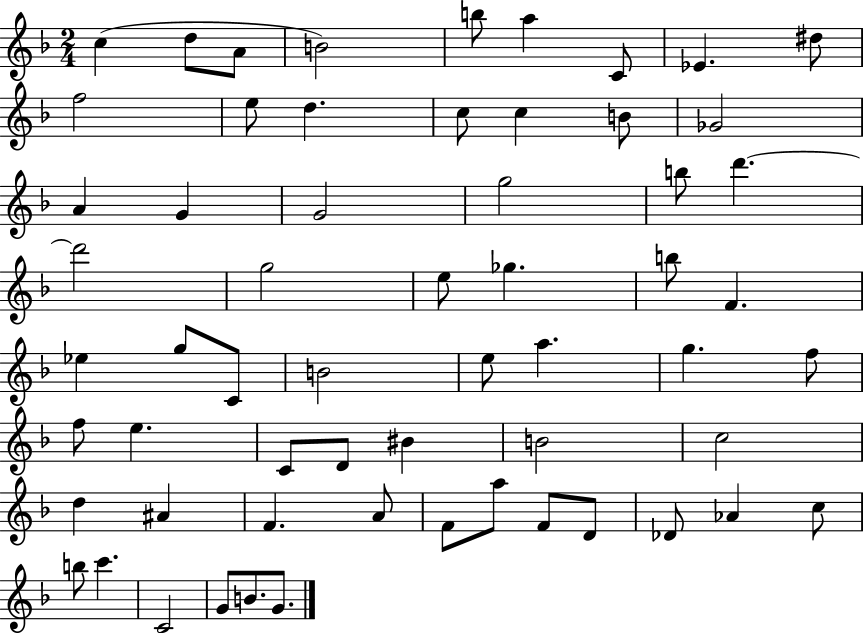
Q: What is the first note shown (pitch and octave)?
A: C5